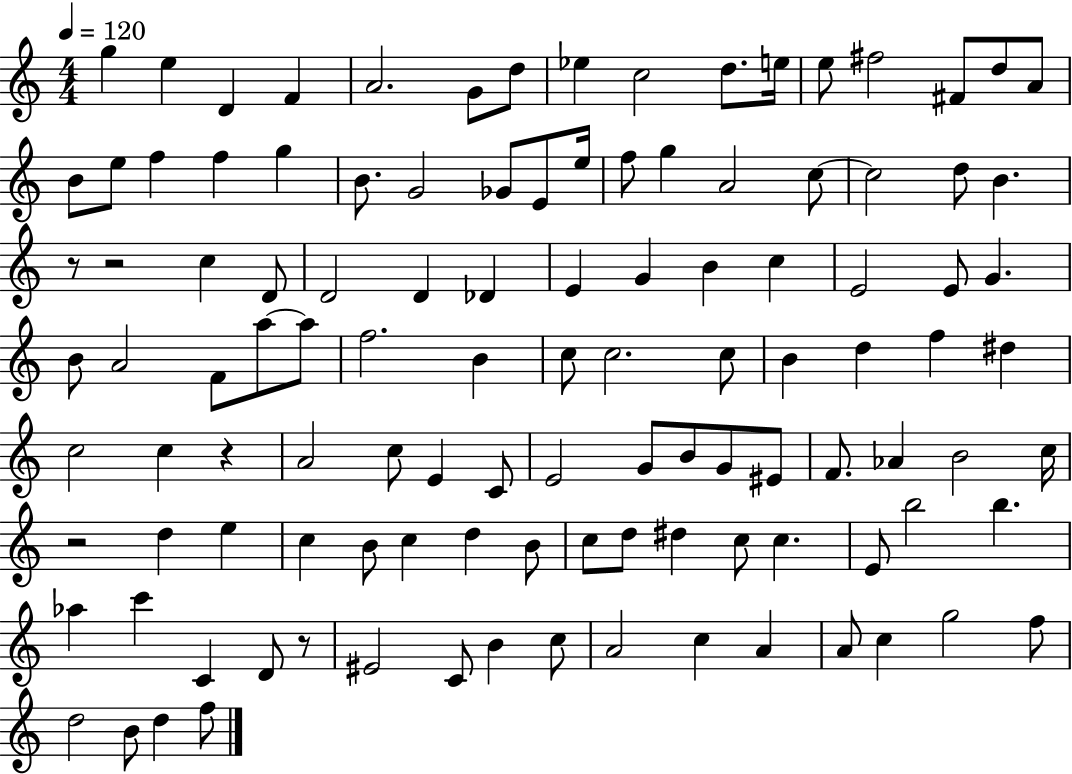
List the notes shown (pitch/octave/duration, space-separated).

G5/q E5/q D4/q F4/q A4/h. G4/e D5/e Eb5/q C5/h D5/e. E5/s E5/e F#5/h F#4/e D5/e A4/e B4/e E5/e F5/q F5/q G5/q B4/e. G4/h Gb4/e E4/e E5/s F5/e G5/q A4/h C5/e C5/h D5/e B4/q. R/e R/h C5/q D4/e D4/h D4/q Db4/q E4/q G4/q B4/q C5/q E4/h E4/e G4/q. B4/e A4/h F4/e A5/e A5/e F5/h. B4/q C5/e C5/h. C5/e B4/q D5/q F5/q D#5/q C5/h C5/q R/q A4/h C5/e E4/q C4/e E4/h G4/e B4/e G4/e E#4/e F4/e. Ab4/q B4/h C5/s R/h D5/q E5/q C5/q B4/e C5/q D5/q B4/e C5/e D5/e D#5/q C5/e C5/q. E4/e B5/h B5/q. Ab5/q C6/q C4/q D4/e R/e E#4/h C4/e B4/q C5/e A4/h C5/q A4/q A4/e C5/q G5/h F5/e D5/h B4/e D5/q F5/e